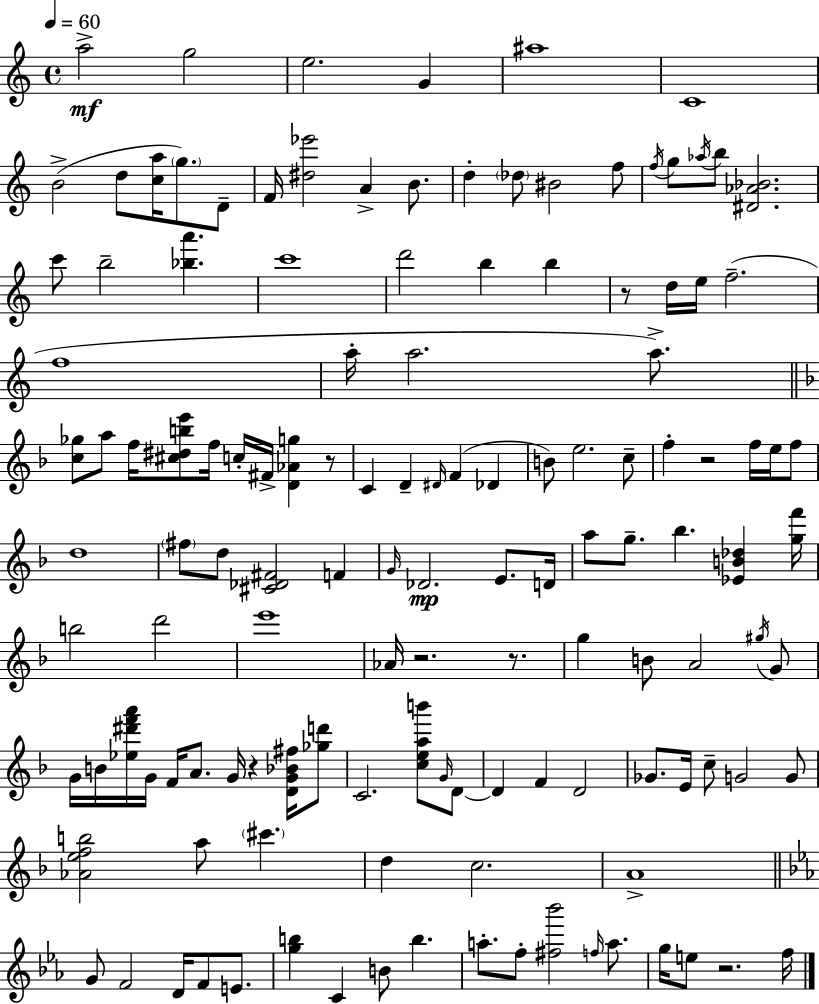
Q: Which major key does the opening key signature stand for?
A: C major